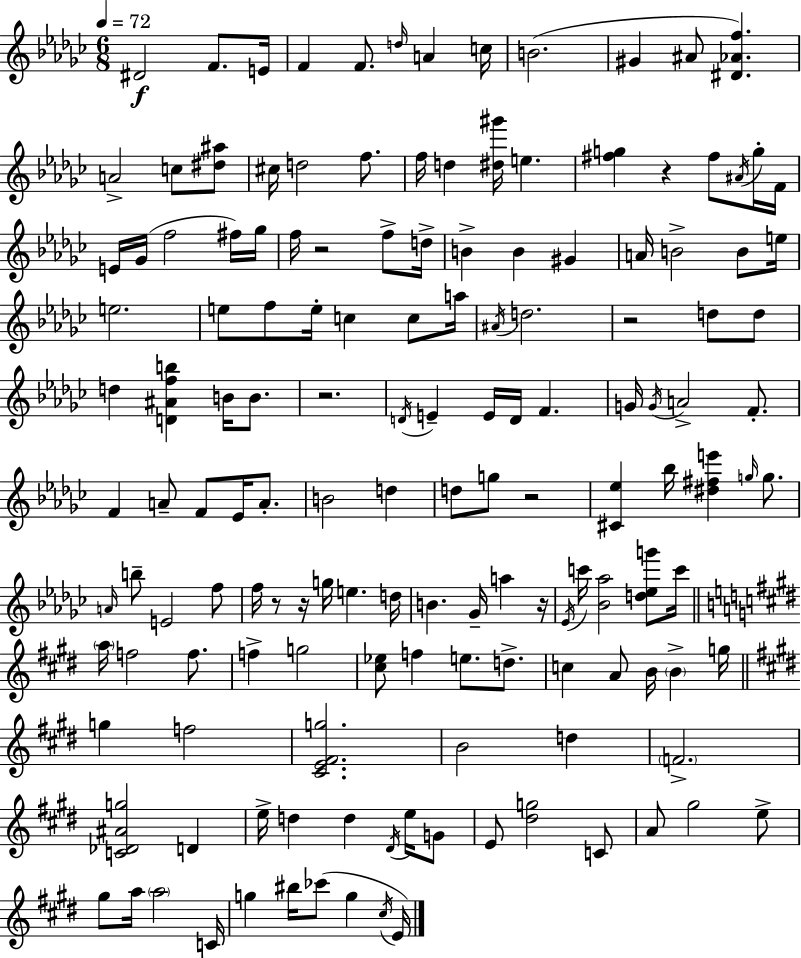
{
  \clef treble
  \numericTimeSignature
  \time 6/8
  \key ees \minor
  \tempo 4 = 72
  dis'2\f f'8. e'16 | f'4 f'8. \grace { d''16 } a'4 c''16 | b'2.( | gis'4 ais'8 <dis' aes' f''>4.) | \break a'2-> c''8 <dis'' ais''>8 | cis''16 d''2 f''8. | f''16 d''4 <dis'' gis'''>16 e''4. | <fis'' g''>4 r4 fis''8 \acciaccatura { ais'16 } g''16-. f'16 | \break e'16 ges'16( f''2 fis''16) ges''16 | f''16 r2 f''8-> d''16-> | b'4-> b'4 gis'4 | a'16 b'2-> b'8 e''16 | \break e''2. | e''8 f''8 e''16-. c''4 c''8 a''16 | \acciaccatura { ais'16 } d''2. | r2 d''8 d''8 | \break d''4 <d' ais' f'' b''>4 b'16 b'8. | r2. | \acciaccatura { d'16 } e'4-- e'16 d'16 f'4. | g'16 \acciaccatura { g'16 } a'2-> f'8.-. | \break f'4 a'8-- f'8 ees'16 a'8.-. | b'2 d''4 | d''8 g''8 r2 | <cis' ees''>4 bes''16 <dis'' fis'' e'''>4 \grace { g''16 } g''8. | \break \grace { a'16 } b''8-- e'2 f''8 | f''16 r8 r16 g''16 e''4. d''16 | b'4. ges'16-- a''4 r16 | \acciaccatura { ees'16 } c'''16 <bes' aes''>2 <d'' ees'' g'''>8 c'''16 | \break \bar "||" \break \key e \major \parenthesize a''16 f''2 f''8. | f''4-> g''2 | <cis'' ees''>8 f''4 e''8. d''8.-> | c''4 a'8 b'16 \parenthesize b'4-> g''16 | \break \bar "||" \break \key e \major g''4 f''2 | <cis' e' fis' g''>2. | b'2 d''4 | \parenthesize f'2.-> | \break <c' des' ais' g''>2 d'4 | e''16-> d''4 d''4 \acciaccatura { dis'16 } e''16 g'8 | e'8 <dis'' g''>2 c'8 | a'8 gis''2 e''8-> | \break gis''8 a''16 \parenthesize a''2 c'16 | g''4 bis''16 ces'''8( g''4 \acciaccatura { cis''16 } e'16) | \bar "|."
}